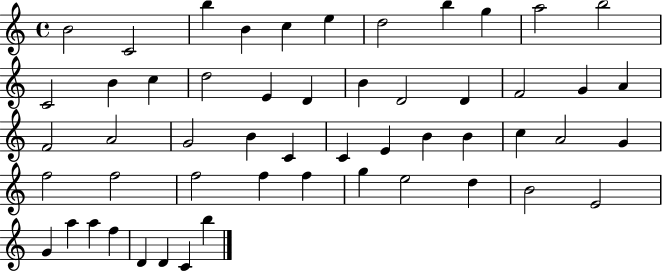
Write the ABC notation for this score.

X:1
T:
M:C
L:1/8
K:C
B4 C4 | b2 B2 c2 e2 | d4 b2 g2 | a4 b4 |
C4 B2 c2 | d4 E2 D2 | B2 D4 D2 | F4 G2 A2 |
F4 A4 | G4 B2 C2 | C2 E2 B2 B2 | c2 A4 G2 |
f4 f4 | f4 f2 f2 | g2 e4 d2 | B4 E4 |
G2 a2 a2 f2 | D2 D2 C2 b2 |]